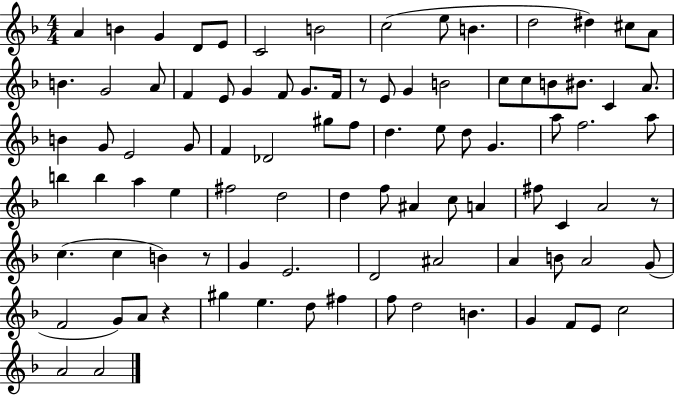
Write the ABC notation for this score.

X:1
T:
M:4/4
L:1/8
K:F
A2 =B2 G2 D E | C4 =B4 | (c4 e =B3 | d4 ^d2) ^c A |
=B3 G4 A | F2 E G2 F G3/2 F/2 | z E G2 =B4 | c c =B ^B3/2 C2 A3/2 |
=B2 G E4 G | F2 _D4 ^g f | d3 e d G3 | a f6 a |
=b2 =b2 a2 e2 | ^f4 d4 | d2 f ^A2 c =A2 | ^f C2 A4 z |
(c3 c2 =B2) z | G2 E6 | D4 ^A4 | A2 =B A4 (G |
F4 G) A z2 | ^g2 e3 d ^f2 | f d4 =B3 | G2 F E c4 |
A4 A4 |]